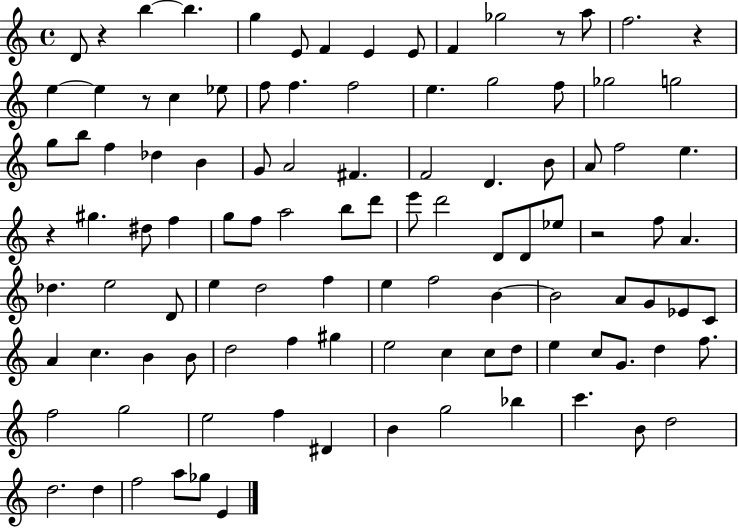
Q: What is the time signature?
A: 4/4